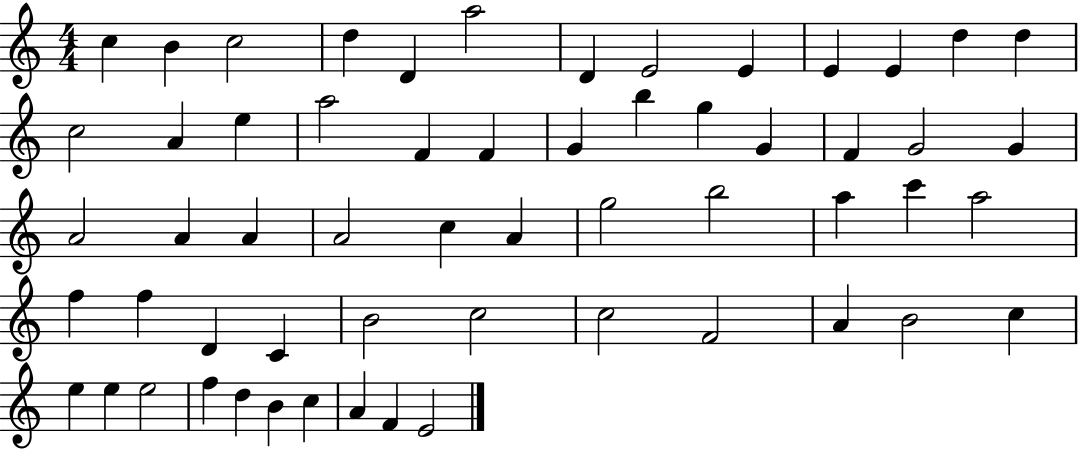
C5/q B4/q C5/h D5/q D4/q A5/h D4/q E4/h E4/q E4/q E4/q D5/q D5/q C5/h A4/q E5/q A5/h F4/q F4/q G4/q B5/q G5/q G4/q F4/q G4/h G4/q A4/h A4/q A4/q A4/h C5/q A4/q G5/h B5/h A5/q C6/q A5/h F5/q F5/q D4/q C4/q B4/h C5/h C5/h F4/h A4/q B4/h C5/q E5/q E5/q E5/h F5/q D5/q B4/q C5/q A4/q F4/q E4/h